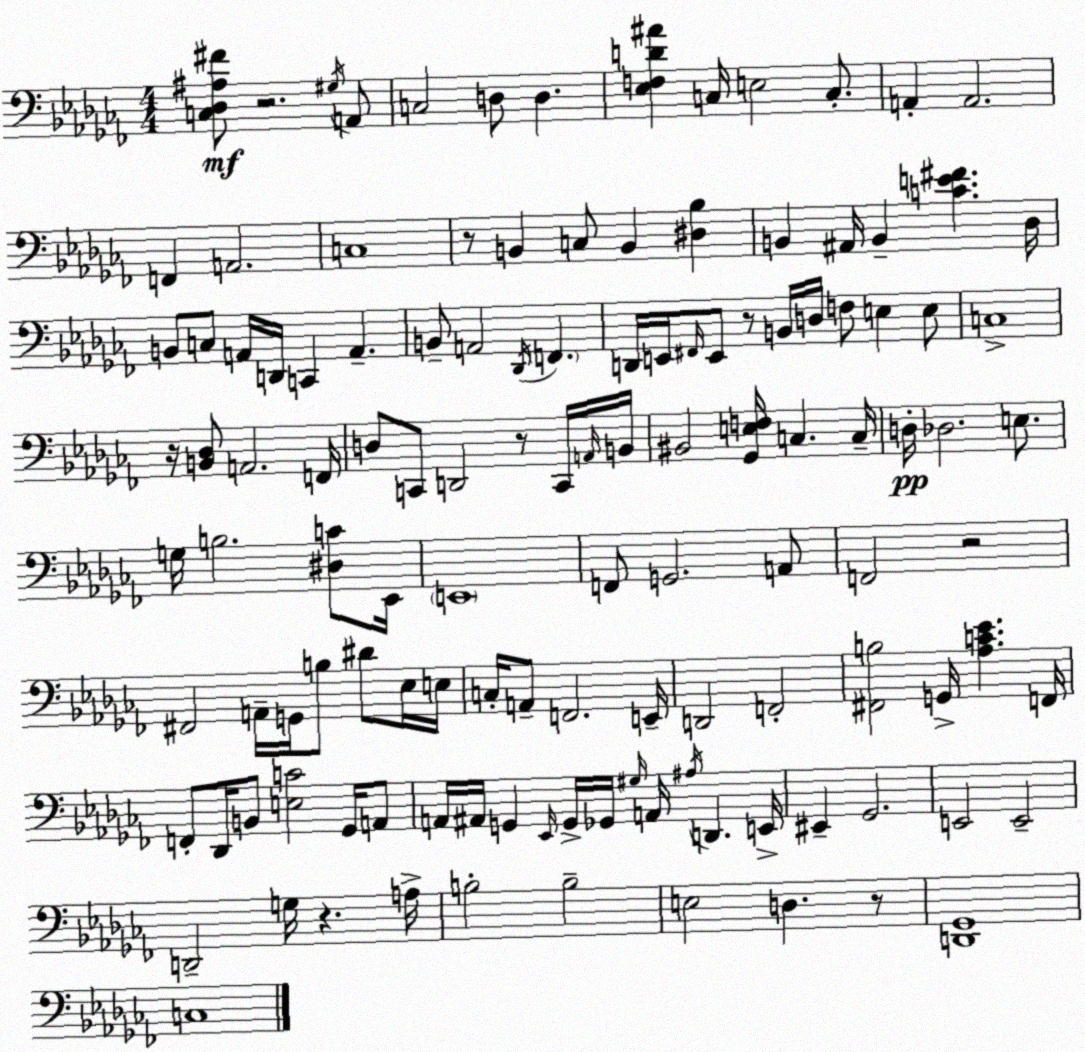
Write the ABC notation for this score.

X:1
T:
M:4/4
L:1/8
K:Abm clef=bass
!mf![=C,D,^A,^F] z6 {/^G,/2} =A,, | =C,4 =D, =D,3 | [E,=F,=D^A]2 =C,/2 =E,4 .=C,3/2 | .=A,,2 =A,,6 |
=F,,2 =A,,6 | =C,8 | z =B,,2 =C, =B,,2 [^D,_B,]2 | =B,,2 ^A,,/2 !tenuto!=B,,2 [=C=E^F]3 D,/2 |
=B,, =C, =A,,/2 =D,,/2 =C,,2 !tenuto!=A,,3 | !tenuto!=B,, =A,,4 {/D,,/2} =F,,3 | =D,,/2 =E,,/2 {^F,,/2} =E,, z =B,,/2 =D,/2 =F, =E,2 =E, | !accent!=C,8 |
z/2 [=B,,D,] =A,,6 =F,,/2 | =D, =C,, =D,,4 z =C,,/2 {=A,,/2} =B,,/2 | ^B,,4 [G,,=E,=F,]/2 =C,3 !tenuto!=C,/2 | !pp!.=D,/2 _D,6 =E,3/2 |
=G,/2 =B,6 [^D,=C] E,,/2 | =E,,8 | =F,, =G,,6 =A,, | =F,,4 z4 |
^F,,4 !tenuto!=A,,/2 =G,,/2 =B, ^D E,/2 =E,/2 | .=C,/2 !tenuto!=A,, =F,,6 !tenuto!=E,,/2 | =D,,4 .=F,,4 | [^F,,=B,]4 !accent!=G,,/2 [A,=CE]3 =F,,/2 |
.=F,, D,,/2 =B,, [=E,=C]4 G,,/2 =A,, | =A,,/2 ^A,,/2 =G,,2 {E,,/2} !accent!=G,,/2 _G,,/2 {^G,/2} =A,,/2 {/^A,/2} =D,,3 !accent!=E,,/2 | !tenuto!^E,,2 G,,6 | =E,,4 !tenuto!=E,,4 |
!tenuto!=D,,4 =G,/2 z3 !accent!=A,/2 | .=B,4 !tenuto!=B,4 | =E,4 =D,3 z | [=D,,G,,]8 |
=C,8 |]